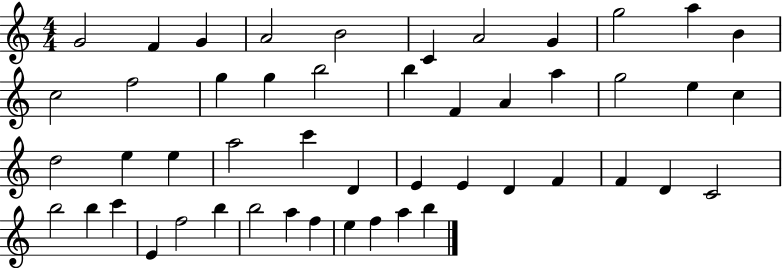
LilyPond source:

{
  \clef treble
  \numericTimeSignature
  \time 4/4
  \key c \major
  g'2 f'4 g'4 | a'2 b'2 | c'4 a'2 g'4 | g''2 a''4 b'4 | \break c''2 f''2 | g''4 g''4 b''2 | b''4 f'4 a'4 a''4 | g''2 e''4 c''4 | \break d''2 e''4 e''4 | a''2 c'''4 d'4 | e'4 e'4 d'4 f'4 | f'4 d'4 c'2 | \break b''2 b''4 c'''4 | e'4 f''2 b''4 | b''2 a''4 f''4 | e''4 f''4 a''4 b''4 | \break \bar "|."
}